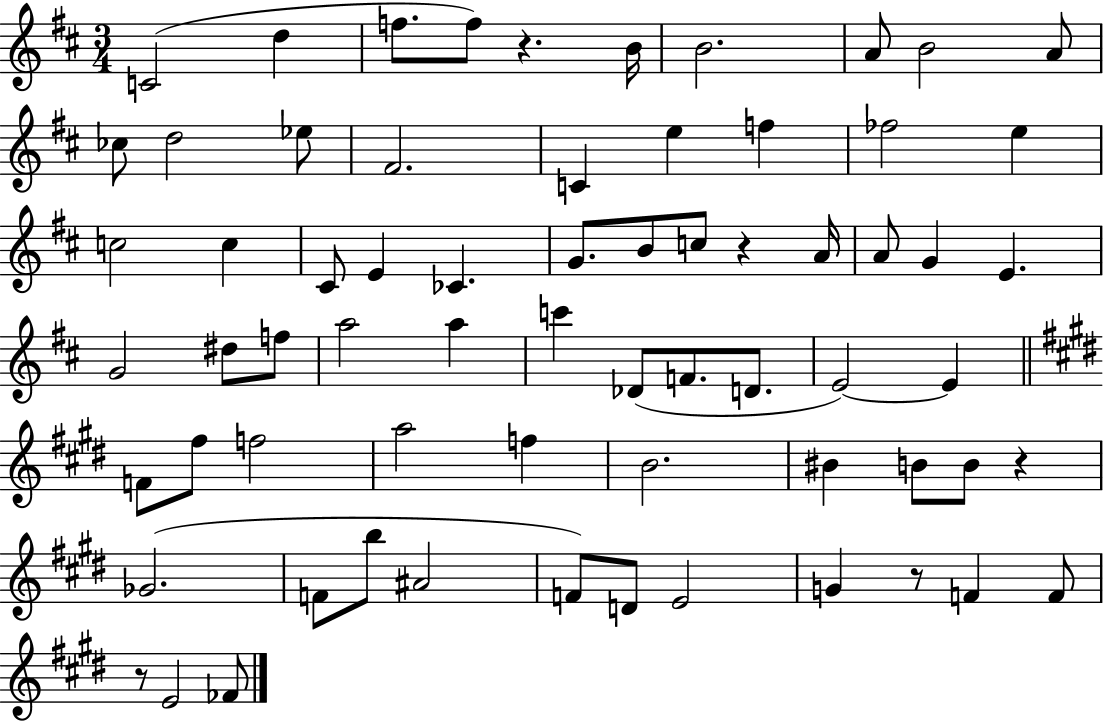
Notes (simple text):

C4/h D5/q F5/e. F5/e R/q. B4/s B4/h. A4/e B4/h A4/e Cb5/e D5/h Eb5/e F#4/h. C4/q E5/q F5/q Fb5/h E5/q C5/h C5/q C#4/e E4/q Cb4/q. G4/e. B4/e C5/e R/q A4/s A4/e G4/q E4/q. G4/h D#5/e F5/e A5/h A5/q C6/q Db4/e F4/e. D4/e. E4/h E4/q F4/e F#5/e F5/h A5/h F5/q B4/h. B#4/q B4/e B4/e R/q Gb4/h. F4/e B5/e A#4/h F4/e D4/e E4/h G4/q R/e F4/q F4/e R/e E4/h Fb4/e